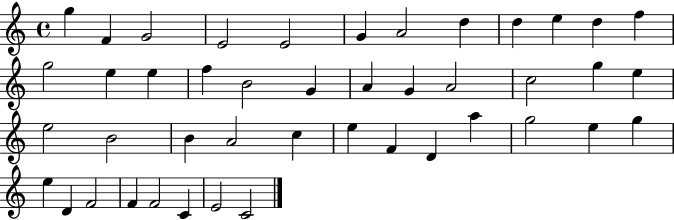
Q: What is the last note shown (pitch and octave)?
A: C4